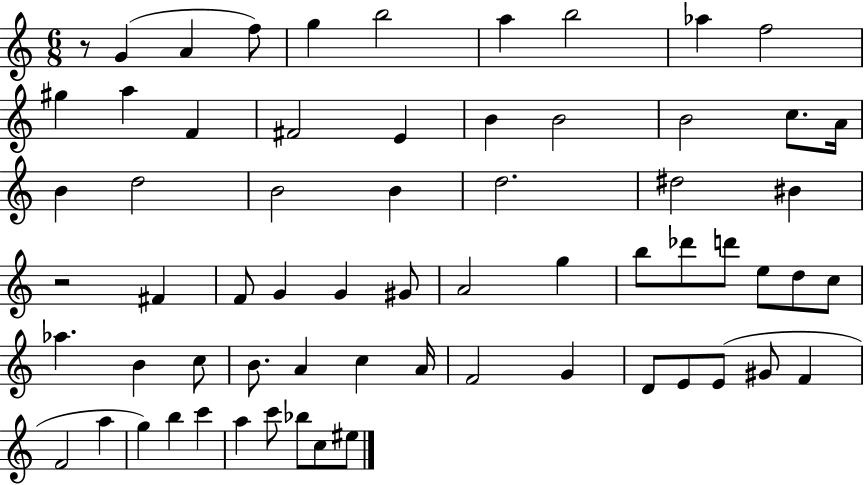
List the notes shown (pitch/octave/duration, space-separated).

R/e G4/q A4/q F5/e G5/q B5/h A5/q B5/h Ab5/q F5/h G#5/q A5/q F4/q F#4/h E4/q B4/q B4/h B4/h C5/e. A4/s B4/q D5/h B4/h B4/q D5/h. D#5/h B#4/q R/h F#4/q F4/e G4/q G4/q G#4/e A4/h G5/q B5/e Db6/e D6/e E5/e D5/e C5/e Ab5/q. B4/q C5/e B4/e. A4/q C5/q A4/s F4/h G4/q D4/e E4/e E4/e G#4/e F4/q F4/h A5/q G5/q B5/q C6/q A5/q C6/e Bb5/e C5/e E#5/e